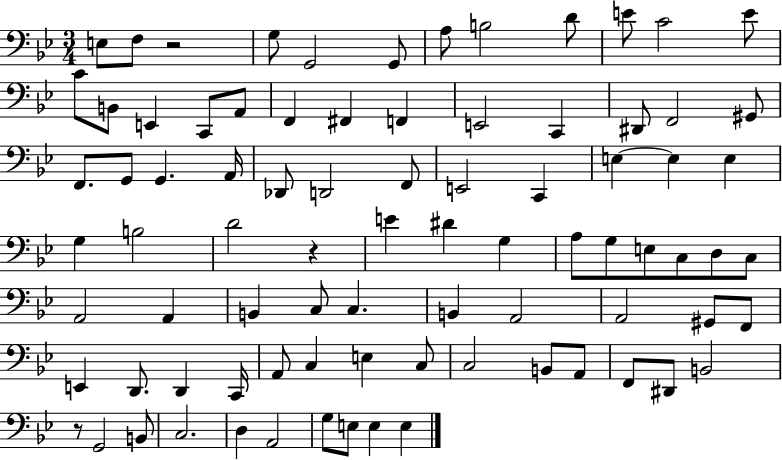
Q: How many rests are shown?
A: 3